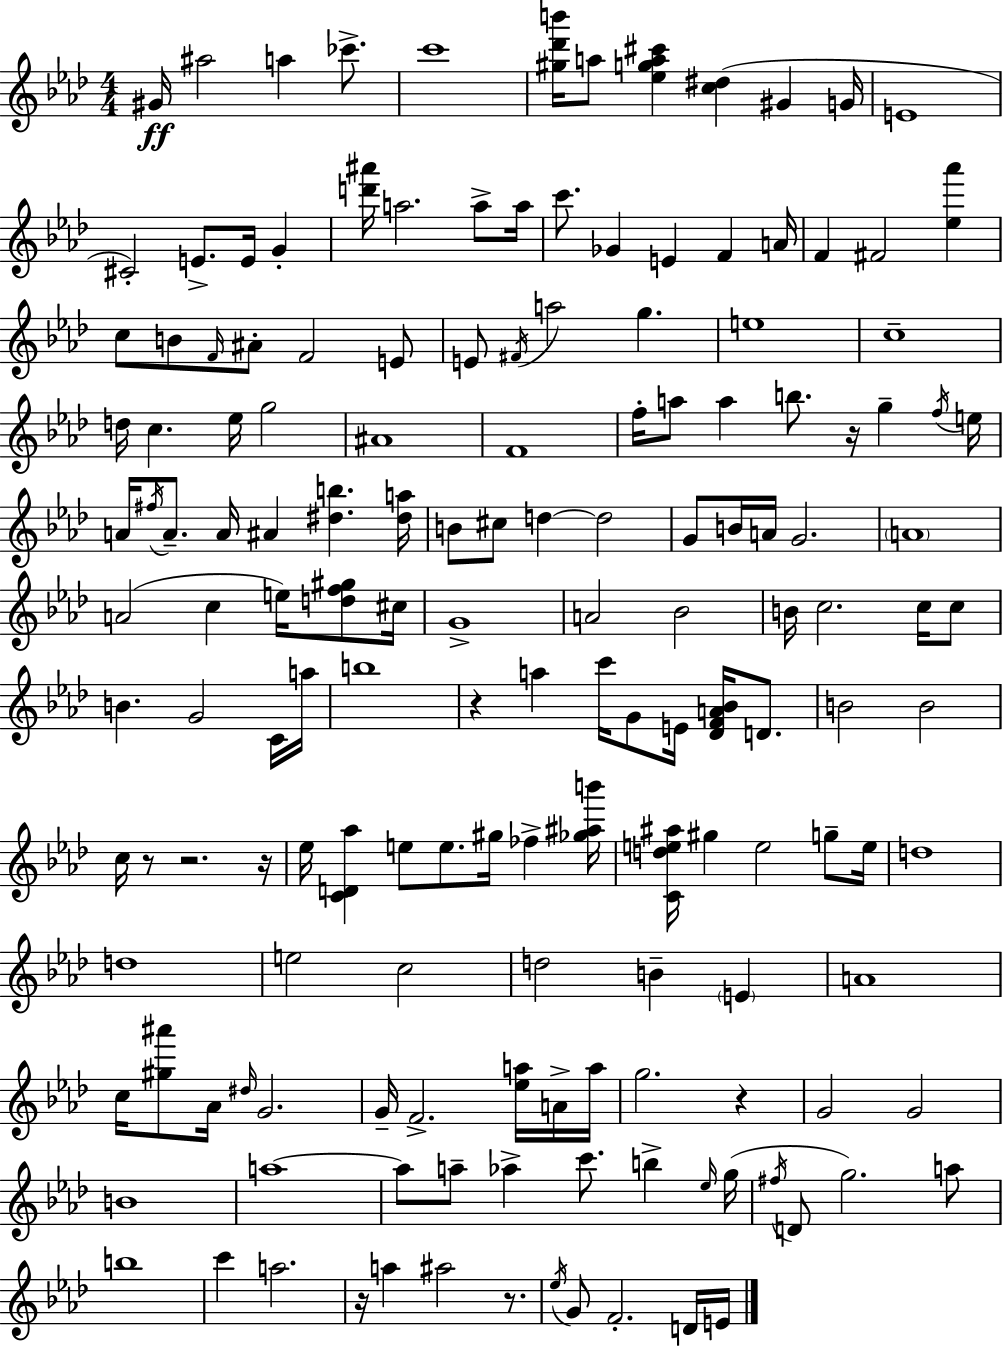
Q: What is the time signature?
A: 4/4